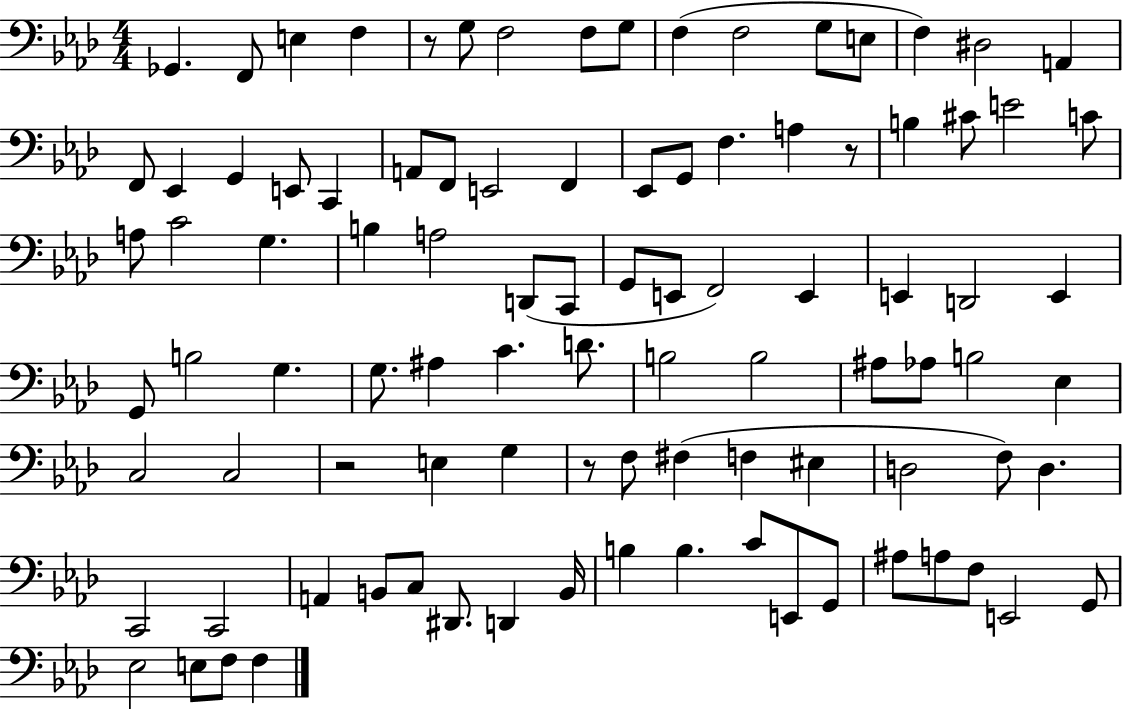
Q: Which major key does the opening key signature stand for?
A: Ab major